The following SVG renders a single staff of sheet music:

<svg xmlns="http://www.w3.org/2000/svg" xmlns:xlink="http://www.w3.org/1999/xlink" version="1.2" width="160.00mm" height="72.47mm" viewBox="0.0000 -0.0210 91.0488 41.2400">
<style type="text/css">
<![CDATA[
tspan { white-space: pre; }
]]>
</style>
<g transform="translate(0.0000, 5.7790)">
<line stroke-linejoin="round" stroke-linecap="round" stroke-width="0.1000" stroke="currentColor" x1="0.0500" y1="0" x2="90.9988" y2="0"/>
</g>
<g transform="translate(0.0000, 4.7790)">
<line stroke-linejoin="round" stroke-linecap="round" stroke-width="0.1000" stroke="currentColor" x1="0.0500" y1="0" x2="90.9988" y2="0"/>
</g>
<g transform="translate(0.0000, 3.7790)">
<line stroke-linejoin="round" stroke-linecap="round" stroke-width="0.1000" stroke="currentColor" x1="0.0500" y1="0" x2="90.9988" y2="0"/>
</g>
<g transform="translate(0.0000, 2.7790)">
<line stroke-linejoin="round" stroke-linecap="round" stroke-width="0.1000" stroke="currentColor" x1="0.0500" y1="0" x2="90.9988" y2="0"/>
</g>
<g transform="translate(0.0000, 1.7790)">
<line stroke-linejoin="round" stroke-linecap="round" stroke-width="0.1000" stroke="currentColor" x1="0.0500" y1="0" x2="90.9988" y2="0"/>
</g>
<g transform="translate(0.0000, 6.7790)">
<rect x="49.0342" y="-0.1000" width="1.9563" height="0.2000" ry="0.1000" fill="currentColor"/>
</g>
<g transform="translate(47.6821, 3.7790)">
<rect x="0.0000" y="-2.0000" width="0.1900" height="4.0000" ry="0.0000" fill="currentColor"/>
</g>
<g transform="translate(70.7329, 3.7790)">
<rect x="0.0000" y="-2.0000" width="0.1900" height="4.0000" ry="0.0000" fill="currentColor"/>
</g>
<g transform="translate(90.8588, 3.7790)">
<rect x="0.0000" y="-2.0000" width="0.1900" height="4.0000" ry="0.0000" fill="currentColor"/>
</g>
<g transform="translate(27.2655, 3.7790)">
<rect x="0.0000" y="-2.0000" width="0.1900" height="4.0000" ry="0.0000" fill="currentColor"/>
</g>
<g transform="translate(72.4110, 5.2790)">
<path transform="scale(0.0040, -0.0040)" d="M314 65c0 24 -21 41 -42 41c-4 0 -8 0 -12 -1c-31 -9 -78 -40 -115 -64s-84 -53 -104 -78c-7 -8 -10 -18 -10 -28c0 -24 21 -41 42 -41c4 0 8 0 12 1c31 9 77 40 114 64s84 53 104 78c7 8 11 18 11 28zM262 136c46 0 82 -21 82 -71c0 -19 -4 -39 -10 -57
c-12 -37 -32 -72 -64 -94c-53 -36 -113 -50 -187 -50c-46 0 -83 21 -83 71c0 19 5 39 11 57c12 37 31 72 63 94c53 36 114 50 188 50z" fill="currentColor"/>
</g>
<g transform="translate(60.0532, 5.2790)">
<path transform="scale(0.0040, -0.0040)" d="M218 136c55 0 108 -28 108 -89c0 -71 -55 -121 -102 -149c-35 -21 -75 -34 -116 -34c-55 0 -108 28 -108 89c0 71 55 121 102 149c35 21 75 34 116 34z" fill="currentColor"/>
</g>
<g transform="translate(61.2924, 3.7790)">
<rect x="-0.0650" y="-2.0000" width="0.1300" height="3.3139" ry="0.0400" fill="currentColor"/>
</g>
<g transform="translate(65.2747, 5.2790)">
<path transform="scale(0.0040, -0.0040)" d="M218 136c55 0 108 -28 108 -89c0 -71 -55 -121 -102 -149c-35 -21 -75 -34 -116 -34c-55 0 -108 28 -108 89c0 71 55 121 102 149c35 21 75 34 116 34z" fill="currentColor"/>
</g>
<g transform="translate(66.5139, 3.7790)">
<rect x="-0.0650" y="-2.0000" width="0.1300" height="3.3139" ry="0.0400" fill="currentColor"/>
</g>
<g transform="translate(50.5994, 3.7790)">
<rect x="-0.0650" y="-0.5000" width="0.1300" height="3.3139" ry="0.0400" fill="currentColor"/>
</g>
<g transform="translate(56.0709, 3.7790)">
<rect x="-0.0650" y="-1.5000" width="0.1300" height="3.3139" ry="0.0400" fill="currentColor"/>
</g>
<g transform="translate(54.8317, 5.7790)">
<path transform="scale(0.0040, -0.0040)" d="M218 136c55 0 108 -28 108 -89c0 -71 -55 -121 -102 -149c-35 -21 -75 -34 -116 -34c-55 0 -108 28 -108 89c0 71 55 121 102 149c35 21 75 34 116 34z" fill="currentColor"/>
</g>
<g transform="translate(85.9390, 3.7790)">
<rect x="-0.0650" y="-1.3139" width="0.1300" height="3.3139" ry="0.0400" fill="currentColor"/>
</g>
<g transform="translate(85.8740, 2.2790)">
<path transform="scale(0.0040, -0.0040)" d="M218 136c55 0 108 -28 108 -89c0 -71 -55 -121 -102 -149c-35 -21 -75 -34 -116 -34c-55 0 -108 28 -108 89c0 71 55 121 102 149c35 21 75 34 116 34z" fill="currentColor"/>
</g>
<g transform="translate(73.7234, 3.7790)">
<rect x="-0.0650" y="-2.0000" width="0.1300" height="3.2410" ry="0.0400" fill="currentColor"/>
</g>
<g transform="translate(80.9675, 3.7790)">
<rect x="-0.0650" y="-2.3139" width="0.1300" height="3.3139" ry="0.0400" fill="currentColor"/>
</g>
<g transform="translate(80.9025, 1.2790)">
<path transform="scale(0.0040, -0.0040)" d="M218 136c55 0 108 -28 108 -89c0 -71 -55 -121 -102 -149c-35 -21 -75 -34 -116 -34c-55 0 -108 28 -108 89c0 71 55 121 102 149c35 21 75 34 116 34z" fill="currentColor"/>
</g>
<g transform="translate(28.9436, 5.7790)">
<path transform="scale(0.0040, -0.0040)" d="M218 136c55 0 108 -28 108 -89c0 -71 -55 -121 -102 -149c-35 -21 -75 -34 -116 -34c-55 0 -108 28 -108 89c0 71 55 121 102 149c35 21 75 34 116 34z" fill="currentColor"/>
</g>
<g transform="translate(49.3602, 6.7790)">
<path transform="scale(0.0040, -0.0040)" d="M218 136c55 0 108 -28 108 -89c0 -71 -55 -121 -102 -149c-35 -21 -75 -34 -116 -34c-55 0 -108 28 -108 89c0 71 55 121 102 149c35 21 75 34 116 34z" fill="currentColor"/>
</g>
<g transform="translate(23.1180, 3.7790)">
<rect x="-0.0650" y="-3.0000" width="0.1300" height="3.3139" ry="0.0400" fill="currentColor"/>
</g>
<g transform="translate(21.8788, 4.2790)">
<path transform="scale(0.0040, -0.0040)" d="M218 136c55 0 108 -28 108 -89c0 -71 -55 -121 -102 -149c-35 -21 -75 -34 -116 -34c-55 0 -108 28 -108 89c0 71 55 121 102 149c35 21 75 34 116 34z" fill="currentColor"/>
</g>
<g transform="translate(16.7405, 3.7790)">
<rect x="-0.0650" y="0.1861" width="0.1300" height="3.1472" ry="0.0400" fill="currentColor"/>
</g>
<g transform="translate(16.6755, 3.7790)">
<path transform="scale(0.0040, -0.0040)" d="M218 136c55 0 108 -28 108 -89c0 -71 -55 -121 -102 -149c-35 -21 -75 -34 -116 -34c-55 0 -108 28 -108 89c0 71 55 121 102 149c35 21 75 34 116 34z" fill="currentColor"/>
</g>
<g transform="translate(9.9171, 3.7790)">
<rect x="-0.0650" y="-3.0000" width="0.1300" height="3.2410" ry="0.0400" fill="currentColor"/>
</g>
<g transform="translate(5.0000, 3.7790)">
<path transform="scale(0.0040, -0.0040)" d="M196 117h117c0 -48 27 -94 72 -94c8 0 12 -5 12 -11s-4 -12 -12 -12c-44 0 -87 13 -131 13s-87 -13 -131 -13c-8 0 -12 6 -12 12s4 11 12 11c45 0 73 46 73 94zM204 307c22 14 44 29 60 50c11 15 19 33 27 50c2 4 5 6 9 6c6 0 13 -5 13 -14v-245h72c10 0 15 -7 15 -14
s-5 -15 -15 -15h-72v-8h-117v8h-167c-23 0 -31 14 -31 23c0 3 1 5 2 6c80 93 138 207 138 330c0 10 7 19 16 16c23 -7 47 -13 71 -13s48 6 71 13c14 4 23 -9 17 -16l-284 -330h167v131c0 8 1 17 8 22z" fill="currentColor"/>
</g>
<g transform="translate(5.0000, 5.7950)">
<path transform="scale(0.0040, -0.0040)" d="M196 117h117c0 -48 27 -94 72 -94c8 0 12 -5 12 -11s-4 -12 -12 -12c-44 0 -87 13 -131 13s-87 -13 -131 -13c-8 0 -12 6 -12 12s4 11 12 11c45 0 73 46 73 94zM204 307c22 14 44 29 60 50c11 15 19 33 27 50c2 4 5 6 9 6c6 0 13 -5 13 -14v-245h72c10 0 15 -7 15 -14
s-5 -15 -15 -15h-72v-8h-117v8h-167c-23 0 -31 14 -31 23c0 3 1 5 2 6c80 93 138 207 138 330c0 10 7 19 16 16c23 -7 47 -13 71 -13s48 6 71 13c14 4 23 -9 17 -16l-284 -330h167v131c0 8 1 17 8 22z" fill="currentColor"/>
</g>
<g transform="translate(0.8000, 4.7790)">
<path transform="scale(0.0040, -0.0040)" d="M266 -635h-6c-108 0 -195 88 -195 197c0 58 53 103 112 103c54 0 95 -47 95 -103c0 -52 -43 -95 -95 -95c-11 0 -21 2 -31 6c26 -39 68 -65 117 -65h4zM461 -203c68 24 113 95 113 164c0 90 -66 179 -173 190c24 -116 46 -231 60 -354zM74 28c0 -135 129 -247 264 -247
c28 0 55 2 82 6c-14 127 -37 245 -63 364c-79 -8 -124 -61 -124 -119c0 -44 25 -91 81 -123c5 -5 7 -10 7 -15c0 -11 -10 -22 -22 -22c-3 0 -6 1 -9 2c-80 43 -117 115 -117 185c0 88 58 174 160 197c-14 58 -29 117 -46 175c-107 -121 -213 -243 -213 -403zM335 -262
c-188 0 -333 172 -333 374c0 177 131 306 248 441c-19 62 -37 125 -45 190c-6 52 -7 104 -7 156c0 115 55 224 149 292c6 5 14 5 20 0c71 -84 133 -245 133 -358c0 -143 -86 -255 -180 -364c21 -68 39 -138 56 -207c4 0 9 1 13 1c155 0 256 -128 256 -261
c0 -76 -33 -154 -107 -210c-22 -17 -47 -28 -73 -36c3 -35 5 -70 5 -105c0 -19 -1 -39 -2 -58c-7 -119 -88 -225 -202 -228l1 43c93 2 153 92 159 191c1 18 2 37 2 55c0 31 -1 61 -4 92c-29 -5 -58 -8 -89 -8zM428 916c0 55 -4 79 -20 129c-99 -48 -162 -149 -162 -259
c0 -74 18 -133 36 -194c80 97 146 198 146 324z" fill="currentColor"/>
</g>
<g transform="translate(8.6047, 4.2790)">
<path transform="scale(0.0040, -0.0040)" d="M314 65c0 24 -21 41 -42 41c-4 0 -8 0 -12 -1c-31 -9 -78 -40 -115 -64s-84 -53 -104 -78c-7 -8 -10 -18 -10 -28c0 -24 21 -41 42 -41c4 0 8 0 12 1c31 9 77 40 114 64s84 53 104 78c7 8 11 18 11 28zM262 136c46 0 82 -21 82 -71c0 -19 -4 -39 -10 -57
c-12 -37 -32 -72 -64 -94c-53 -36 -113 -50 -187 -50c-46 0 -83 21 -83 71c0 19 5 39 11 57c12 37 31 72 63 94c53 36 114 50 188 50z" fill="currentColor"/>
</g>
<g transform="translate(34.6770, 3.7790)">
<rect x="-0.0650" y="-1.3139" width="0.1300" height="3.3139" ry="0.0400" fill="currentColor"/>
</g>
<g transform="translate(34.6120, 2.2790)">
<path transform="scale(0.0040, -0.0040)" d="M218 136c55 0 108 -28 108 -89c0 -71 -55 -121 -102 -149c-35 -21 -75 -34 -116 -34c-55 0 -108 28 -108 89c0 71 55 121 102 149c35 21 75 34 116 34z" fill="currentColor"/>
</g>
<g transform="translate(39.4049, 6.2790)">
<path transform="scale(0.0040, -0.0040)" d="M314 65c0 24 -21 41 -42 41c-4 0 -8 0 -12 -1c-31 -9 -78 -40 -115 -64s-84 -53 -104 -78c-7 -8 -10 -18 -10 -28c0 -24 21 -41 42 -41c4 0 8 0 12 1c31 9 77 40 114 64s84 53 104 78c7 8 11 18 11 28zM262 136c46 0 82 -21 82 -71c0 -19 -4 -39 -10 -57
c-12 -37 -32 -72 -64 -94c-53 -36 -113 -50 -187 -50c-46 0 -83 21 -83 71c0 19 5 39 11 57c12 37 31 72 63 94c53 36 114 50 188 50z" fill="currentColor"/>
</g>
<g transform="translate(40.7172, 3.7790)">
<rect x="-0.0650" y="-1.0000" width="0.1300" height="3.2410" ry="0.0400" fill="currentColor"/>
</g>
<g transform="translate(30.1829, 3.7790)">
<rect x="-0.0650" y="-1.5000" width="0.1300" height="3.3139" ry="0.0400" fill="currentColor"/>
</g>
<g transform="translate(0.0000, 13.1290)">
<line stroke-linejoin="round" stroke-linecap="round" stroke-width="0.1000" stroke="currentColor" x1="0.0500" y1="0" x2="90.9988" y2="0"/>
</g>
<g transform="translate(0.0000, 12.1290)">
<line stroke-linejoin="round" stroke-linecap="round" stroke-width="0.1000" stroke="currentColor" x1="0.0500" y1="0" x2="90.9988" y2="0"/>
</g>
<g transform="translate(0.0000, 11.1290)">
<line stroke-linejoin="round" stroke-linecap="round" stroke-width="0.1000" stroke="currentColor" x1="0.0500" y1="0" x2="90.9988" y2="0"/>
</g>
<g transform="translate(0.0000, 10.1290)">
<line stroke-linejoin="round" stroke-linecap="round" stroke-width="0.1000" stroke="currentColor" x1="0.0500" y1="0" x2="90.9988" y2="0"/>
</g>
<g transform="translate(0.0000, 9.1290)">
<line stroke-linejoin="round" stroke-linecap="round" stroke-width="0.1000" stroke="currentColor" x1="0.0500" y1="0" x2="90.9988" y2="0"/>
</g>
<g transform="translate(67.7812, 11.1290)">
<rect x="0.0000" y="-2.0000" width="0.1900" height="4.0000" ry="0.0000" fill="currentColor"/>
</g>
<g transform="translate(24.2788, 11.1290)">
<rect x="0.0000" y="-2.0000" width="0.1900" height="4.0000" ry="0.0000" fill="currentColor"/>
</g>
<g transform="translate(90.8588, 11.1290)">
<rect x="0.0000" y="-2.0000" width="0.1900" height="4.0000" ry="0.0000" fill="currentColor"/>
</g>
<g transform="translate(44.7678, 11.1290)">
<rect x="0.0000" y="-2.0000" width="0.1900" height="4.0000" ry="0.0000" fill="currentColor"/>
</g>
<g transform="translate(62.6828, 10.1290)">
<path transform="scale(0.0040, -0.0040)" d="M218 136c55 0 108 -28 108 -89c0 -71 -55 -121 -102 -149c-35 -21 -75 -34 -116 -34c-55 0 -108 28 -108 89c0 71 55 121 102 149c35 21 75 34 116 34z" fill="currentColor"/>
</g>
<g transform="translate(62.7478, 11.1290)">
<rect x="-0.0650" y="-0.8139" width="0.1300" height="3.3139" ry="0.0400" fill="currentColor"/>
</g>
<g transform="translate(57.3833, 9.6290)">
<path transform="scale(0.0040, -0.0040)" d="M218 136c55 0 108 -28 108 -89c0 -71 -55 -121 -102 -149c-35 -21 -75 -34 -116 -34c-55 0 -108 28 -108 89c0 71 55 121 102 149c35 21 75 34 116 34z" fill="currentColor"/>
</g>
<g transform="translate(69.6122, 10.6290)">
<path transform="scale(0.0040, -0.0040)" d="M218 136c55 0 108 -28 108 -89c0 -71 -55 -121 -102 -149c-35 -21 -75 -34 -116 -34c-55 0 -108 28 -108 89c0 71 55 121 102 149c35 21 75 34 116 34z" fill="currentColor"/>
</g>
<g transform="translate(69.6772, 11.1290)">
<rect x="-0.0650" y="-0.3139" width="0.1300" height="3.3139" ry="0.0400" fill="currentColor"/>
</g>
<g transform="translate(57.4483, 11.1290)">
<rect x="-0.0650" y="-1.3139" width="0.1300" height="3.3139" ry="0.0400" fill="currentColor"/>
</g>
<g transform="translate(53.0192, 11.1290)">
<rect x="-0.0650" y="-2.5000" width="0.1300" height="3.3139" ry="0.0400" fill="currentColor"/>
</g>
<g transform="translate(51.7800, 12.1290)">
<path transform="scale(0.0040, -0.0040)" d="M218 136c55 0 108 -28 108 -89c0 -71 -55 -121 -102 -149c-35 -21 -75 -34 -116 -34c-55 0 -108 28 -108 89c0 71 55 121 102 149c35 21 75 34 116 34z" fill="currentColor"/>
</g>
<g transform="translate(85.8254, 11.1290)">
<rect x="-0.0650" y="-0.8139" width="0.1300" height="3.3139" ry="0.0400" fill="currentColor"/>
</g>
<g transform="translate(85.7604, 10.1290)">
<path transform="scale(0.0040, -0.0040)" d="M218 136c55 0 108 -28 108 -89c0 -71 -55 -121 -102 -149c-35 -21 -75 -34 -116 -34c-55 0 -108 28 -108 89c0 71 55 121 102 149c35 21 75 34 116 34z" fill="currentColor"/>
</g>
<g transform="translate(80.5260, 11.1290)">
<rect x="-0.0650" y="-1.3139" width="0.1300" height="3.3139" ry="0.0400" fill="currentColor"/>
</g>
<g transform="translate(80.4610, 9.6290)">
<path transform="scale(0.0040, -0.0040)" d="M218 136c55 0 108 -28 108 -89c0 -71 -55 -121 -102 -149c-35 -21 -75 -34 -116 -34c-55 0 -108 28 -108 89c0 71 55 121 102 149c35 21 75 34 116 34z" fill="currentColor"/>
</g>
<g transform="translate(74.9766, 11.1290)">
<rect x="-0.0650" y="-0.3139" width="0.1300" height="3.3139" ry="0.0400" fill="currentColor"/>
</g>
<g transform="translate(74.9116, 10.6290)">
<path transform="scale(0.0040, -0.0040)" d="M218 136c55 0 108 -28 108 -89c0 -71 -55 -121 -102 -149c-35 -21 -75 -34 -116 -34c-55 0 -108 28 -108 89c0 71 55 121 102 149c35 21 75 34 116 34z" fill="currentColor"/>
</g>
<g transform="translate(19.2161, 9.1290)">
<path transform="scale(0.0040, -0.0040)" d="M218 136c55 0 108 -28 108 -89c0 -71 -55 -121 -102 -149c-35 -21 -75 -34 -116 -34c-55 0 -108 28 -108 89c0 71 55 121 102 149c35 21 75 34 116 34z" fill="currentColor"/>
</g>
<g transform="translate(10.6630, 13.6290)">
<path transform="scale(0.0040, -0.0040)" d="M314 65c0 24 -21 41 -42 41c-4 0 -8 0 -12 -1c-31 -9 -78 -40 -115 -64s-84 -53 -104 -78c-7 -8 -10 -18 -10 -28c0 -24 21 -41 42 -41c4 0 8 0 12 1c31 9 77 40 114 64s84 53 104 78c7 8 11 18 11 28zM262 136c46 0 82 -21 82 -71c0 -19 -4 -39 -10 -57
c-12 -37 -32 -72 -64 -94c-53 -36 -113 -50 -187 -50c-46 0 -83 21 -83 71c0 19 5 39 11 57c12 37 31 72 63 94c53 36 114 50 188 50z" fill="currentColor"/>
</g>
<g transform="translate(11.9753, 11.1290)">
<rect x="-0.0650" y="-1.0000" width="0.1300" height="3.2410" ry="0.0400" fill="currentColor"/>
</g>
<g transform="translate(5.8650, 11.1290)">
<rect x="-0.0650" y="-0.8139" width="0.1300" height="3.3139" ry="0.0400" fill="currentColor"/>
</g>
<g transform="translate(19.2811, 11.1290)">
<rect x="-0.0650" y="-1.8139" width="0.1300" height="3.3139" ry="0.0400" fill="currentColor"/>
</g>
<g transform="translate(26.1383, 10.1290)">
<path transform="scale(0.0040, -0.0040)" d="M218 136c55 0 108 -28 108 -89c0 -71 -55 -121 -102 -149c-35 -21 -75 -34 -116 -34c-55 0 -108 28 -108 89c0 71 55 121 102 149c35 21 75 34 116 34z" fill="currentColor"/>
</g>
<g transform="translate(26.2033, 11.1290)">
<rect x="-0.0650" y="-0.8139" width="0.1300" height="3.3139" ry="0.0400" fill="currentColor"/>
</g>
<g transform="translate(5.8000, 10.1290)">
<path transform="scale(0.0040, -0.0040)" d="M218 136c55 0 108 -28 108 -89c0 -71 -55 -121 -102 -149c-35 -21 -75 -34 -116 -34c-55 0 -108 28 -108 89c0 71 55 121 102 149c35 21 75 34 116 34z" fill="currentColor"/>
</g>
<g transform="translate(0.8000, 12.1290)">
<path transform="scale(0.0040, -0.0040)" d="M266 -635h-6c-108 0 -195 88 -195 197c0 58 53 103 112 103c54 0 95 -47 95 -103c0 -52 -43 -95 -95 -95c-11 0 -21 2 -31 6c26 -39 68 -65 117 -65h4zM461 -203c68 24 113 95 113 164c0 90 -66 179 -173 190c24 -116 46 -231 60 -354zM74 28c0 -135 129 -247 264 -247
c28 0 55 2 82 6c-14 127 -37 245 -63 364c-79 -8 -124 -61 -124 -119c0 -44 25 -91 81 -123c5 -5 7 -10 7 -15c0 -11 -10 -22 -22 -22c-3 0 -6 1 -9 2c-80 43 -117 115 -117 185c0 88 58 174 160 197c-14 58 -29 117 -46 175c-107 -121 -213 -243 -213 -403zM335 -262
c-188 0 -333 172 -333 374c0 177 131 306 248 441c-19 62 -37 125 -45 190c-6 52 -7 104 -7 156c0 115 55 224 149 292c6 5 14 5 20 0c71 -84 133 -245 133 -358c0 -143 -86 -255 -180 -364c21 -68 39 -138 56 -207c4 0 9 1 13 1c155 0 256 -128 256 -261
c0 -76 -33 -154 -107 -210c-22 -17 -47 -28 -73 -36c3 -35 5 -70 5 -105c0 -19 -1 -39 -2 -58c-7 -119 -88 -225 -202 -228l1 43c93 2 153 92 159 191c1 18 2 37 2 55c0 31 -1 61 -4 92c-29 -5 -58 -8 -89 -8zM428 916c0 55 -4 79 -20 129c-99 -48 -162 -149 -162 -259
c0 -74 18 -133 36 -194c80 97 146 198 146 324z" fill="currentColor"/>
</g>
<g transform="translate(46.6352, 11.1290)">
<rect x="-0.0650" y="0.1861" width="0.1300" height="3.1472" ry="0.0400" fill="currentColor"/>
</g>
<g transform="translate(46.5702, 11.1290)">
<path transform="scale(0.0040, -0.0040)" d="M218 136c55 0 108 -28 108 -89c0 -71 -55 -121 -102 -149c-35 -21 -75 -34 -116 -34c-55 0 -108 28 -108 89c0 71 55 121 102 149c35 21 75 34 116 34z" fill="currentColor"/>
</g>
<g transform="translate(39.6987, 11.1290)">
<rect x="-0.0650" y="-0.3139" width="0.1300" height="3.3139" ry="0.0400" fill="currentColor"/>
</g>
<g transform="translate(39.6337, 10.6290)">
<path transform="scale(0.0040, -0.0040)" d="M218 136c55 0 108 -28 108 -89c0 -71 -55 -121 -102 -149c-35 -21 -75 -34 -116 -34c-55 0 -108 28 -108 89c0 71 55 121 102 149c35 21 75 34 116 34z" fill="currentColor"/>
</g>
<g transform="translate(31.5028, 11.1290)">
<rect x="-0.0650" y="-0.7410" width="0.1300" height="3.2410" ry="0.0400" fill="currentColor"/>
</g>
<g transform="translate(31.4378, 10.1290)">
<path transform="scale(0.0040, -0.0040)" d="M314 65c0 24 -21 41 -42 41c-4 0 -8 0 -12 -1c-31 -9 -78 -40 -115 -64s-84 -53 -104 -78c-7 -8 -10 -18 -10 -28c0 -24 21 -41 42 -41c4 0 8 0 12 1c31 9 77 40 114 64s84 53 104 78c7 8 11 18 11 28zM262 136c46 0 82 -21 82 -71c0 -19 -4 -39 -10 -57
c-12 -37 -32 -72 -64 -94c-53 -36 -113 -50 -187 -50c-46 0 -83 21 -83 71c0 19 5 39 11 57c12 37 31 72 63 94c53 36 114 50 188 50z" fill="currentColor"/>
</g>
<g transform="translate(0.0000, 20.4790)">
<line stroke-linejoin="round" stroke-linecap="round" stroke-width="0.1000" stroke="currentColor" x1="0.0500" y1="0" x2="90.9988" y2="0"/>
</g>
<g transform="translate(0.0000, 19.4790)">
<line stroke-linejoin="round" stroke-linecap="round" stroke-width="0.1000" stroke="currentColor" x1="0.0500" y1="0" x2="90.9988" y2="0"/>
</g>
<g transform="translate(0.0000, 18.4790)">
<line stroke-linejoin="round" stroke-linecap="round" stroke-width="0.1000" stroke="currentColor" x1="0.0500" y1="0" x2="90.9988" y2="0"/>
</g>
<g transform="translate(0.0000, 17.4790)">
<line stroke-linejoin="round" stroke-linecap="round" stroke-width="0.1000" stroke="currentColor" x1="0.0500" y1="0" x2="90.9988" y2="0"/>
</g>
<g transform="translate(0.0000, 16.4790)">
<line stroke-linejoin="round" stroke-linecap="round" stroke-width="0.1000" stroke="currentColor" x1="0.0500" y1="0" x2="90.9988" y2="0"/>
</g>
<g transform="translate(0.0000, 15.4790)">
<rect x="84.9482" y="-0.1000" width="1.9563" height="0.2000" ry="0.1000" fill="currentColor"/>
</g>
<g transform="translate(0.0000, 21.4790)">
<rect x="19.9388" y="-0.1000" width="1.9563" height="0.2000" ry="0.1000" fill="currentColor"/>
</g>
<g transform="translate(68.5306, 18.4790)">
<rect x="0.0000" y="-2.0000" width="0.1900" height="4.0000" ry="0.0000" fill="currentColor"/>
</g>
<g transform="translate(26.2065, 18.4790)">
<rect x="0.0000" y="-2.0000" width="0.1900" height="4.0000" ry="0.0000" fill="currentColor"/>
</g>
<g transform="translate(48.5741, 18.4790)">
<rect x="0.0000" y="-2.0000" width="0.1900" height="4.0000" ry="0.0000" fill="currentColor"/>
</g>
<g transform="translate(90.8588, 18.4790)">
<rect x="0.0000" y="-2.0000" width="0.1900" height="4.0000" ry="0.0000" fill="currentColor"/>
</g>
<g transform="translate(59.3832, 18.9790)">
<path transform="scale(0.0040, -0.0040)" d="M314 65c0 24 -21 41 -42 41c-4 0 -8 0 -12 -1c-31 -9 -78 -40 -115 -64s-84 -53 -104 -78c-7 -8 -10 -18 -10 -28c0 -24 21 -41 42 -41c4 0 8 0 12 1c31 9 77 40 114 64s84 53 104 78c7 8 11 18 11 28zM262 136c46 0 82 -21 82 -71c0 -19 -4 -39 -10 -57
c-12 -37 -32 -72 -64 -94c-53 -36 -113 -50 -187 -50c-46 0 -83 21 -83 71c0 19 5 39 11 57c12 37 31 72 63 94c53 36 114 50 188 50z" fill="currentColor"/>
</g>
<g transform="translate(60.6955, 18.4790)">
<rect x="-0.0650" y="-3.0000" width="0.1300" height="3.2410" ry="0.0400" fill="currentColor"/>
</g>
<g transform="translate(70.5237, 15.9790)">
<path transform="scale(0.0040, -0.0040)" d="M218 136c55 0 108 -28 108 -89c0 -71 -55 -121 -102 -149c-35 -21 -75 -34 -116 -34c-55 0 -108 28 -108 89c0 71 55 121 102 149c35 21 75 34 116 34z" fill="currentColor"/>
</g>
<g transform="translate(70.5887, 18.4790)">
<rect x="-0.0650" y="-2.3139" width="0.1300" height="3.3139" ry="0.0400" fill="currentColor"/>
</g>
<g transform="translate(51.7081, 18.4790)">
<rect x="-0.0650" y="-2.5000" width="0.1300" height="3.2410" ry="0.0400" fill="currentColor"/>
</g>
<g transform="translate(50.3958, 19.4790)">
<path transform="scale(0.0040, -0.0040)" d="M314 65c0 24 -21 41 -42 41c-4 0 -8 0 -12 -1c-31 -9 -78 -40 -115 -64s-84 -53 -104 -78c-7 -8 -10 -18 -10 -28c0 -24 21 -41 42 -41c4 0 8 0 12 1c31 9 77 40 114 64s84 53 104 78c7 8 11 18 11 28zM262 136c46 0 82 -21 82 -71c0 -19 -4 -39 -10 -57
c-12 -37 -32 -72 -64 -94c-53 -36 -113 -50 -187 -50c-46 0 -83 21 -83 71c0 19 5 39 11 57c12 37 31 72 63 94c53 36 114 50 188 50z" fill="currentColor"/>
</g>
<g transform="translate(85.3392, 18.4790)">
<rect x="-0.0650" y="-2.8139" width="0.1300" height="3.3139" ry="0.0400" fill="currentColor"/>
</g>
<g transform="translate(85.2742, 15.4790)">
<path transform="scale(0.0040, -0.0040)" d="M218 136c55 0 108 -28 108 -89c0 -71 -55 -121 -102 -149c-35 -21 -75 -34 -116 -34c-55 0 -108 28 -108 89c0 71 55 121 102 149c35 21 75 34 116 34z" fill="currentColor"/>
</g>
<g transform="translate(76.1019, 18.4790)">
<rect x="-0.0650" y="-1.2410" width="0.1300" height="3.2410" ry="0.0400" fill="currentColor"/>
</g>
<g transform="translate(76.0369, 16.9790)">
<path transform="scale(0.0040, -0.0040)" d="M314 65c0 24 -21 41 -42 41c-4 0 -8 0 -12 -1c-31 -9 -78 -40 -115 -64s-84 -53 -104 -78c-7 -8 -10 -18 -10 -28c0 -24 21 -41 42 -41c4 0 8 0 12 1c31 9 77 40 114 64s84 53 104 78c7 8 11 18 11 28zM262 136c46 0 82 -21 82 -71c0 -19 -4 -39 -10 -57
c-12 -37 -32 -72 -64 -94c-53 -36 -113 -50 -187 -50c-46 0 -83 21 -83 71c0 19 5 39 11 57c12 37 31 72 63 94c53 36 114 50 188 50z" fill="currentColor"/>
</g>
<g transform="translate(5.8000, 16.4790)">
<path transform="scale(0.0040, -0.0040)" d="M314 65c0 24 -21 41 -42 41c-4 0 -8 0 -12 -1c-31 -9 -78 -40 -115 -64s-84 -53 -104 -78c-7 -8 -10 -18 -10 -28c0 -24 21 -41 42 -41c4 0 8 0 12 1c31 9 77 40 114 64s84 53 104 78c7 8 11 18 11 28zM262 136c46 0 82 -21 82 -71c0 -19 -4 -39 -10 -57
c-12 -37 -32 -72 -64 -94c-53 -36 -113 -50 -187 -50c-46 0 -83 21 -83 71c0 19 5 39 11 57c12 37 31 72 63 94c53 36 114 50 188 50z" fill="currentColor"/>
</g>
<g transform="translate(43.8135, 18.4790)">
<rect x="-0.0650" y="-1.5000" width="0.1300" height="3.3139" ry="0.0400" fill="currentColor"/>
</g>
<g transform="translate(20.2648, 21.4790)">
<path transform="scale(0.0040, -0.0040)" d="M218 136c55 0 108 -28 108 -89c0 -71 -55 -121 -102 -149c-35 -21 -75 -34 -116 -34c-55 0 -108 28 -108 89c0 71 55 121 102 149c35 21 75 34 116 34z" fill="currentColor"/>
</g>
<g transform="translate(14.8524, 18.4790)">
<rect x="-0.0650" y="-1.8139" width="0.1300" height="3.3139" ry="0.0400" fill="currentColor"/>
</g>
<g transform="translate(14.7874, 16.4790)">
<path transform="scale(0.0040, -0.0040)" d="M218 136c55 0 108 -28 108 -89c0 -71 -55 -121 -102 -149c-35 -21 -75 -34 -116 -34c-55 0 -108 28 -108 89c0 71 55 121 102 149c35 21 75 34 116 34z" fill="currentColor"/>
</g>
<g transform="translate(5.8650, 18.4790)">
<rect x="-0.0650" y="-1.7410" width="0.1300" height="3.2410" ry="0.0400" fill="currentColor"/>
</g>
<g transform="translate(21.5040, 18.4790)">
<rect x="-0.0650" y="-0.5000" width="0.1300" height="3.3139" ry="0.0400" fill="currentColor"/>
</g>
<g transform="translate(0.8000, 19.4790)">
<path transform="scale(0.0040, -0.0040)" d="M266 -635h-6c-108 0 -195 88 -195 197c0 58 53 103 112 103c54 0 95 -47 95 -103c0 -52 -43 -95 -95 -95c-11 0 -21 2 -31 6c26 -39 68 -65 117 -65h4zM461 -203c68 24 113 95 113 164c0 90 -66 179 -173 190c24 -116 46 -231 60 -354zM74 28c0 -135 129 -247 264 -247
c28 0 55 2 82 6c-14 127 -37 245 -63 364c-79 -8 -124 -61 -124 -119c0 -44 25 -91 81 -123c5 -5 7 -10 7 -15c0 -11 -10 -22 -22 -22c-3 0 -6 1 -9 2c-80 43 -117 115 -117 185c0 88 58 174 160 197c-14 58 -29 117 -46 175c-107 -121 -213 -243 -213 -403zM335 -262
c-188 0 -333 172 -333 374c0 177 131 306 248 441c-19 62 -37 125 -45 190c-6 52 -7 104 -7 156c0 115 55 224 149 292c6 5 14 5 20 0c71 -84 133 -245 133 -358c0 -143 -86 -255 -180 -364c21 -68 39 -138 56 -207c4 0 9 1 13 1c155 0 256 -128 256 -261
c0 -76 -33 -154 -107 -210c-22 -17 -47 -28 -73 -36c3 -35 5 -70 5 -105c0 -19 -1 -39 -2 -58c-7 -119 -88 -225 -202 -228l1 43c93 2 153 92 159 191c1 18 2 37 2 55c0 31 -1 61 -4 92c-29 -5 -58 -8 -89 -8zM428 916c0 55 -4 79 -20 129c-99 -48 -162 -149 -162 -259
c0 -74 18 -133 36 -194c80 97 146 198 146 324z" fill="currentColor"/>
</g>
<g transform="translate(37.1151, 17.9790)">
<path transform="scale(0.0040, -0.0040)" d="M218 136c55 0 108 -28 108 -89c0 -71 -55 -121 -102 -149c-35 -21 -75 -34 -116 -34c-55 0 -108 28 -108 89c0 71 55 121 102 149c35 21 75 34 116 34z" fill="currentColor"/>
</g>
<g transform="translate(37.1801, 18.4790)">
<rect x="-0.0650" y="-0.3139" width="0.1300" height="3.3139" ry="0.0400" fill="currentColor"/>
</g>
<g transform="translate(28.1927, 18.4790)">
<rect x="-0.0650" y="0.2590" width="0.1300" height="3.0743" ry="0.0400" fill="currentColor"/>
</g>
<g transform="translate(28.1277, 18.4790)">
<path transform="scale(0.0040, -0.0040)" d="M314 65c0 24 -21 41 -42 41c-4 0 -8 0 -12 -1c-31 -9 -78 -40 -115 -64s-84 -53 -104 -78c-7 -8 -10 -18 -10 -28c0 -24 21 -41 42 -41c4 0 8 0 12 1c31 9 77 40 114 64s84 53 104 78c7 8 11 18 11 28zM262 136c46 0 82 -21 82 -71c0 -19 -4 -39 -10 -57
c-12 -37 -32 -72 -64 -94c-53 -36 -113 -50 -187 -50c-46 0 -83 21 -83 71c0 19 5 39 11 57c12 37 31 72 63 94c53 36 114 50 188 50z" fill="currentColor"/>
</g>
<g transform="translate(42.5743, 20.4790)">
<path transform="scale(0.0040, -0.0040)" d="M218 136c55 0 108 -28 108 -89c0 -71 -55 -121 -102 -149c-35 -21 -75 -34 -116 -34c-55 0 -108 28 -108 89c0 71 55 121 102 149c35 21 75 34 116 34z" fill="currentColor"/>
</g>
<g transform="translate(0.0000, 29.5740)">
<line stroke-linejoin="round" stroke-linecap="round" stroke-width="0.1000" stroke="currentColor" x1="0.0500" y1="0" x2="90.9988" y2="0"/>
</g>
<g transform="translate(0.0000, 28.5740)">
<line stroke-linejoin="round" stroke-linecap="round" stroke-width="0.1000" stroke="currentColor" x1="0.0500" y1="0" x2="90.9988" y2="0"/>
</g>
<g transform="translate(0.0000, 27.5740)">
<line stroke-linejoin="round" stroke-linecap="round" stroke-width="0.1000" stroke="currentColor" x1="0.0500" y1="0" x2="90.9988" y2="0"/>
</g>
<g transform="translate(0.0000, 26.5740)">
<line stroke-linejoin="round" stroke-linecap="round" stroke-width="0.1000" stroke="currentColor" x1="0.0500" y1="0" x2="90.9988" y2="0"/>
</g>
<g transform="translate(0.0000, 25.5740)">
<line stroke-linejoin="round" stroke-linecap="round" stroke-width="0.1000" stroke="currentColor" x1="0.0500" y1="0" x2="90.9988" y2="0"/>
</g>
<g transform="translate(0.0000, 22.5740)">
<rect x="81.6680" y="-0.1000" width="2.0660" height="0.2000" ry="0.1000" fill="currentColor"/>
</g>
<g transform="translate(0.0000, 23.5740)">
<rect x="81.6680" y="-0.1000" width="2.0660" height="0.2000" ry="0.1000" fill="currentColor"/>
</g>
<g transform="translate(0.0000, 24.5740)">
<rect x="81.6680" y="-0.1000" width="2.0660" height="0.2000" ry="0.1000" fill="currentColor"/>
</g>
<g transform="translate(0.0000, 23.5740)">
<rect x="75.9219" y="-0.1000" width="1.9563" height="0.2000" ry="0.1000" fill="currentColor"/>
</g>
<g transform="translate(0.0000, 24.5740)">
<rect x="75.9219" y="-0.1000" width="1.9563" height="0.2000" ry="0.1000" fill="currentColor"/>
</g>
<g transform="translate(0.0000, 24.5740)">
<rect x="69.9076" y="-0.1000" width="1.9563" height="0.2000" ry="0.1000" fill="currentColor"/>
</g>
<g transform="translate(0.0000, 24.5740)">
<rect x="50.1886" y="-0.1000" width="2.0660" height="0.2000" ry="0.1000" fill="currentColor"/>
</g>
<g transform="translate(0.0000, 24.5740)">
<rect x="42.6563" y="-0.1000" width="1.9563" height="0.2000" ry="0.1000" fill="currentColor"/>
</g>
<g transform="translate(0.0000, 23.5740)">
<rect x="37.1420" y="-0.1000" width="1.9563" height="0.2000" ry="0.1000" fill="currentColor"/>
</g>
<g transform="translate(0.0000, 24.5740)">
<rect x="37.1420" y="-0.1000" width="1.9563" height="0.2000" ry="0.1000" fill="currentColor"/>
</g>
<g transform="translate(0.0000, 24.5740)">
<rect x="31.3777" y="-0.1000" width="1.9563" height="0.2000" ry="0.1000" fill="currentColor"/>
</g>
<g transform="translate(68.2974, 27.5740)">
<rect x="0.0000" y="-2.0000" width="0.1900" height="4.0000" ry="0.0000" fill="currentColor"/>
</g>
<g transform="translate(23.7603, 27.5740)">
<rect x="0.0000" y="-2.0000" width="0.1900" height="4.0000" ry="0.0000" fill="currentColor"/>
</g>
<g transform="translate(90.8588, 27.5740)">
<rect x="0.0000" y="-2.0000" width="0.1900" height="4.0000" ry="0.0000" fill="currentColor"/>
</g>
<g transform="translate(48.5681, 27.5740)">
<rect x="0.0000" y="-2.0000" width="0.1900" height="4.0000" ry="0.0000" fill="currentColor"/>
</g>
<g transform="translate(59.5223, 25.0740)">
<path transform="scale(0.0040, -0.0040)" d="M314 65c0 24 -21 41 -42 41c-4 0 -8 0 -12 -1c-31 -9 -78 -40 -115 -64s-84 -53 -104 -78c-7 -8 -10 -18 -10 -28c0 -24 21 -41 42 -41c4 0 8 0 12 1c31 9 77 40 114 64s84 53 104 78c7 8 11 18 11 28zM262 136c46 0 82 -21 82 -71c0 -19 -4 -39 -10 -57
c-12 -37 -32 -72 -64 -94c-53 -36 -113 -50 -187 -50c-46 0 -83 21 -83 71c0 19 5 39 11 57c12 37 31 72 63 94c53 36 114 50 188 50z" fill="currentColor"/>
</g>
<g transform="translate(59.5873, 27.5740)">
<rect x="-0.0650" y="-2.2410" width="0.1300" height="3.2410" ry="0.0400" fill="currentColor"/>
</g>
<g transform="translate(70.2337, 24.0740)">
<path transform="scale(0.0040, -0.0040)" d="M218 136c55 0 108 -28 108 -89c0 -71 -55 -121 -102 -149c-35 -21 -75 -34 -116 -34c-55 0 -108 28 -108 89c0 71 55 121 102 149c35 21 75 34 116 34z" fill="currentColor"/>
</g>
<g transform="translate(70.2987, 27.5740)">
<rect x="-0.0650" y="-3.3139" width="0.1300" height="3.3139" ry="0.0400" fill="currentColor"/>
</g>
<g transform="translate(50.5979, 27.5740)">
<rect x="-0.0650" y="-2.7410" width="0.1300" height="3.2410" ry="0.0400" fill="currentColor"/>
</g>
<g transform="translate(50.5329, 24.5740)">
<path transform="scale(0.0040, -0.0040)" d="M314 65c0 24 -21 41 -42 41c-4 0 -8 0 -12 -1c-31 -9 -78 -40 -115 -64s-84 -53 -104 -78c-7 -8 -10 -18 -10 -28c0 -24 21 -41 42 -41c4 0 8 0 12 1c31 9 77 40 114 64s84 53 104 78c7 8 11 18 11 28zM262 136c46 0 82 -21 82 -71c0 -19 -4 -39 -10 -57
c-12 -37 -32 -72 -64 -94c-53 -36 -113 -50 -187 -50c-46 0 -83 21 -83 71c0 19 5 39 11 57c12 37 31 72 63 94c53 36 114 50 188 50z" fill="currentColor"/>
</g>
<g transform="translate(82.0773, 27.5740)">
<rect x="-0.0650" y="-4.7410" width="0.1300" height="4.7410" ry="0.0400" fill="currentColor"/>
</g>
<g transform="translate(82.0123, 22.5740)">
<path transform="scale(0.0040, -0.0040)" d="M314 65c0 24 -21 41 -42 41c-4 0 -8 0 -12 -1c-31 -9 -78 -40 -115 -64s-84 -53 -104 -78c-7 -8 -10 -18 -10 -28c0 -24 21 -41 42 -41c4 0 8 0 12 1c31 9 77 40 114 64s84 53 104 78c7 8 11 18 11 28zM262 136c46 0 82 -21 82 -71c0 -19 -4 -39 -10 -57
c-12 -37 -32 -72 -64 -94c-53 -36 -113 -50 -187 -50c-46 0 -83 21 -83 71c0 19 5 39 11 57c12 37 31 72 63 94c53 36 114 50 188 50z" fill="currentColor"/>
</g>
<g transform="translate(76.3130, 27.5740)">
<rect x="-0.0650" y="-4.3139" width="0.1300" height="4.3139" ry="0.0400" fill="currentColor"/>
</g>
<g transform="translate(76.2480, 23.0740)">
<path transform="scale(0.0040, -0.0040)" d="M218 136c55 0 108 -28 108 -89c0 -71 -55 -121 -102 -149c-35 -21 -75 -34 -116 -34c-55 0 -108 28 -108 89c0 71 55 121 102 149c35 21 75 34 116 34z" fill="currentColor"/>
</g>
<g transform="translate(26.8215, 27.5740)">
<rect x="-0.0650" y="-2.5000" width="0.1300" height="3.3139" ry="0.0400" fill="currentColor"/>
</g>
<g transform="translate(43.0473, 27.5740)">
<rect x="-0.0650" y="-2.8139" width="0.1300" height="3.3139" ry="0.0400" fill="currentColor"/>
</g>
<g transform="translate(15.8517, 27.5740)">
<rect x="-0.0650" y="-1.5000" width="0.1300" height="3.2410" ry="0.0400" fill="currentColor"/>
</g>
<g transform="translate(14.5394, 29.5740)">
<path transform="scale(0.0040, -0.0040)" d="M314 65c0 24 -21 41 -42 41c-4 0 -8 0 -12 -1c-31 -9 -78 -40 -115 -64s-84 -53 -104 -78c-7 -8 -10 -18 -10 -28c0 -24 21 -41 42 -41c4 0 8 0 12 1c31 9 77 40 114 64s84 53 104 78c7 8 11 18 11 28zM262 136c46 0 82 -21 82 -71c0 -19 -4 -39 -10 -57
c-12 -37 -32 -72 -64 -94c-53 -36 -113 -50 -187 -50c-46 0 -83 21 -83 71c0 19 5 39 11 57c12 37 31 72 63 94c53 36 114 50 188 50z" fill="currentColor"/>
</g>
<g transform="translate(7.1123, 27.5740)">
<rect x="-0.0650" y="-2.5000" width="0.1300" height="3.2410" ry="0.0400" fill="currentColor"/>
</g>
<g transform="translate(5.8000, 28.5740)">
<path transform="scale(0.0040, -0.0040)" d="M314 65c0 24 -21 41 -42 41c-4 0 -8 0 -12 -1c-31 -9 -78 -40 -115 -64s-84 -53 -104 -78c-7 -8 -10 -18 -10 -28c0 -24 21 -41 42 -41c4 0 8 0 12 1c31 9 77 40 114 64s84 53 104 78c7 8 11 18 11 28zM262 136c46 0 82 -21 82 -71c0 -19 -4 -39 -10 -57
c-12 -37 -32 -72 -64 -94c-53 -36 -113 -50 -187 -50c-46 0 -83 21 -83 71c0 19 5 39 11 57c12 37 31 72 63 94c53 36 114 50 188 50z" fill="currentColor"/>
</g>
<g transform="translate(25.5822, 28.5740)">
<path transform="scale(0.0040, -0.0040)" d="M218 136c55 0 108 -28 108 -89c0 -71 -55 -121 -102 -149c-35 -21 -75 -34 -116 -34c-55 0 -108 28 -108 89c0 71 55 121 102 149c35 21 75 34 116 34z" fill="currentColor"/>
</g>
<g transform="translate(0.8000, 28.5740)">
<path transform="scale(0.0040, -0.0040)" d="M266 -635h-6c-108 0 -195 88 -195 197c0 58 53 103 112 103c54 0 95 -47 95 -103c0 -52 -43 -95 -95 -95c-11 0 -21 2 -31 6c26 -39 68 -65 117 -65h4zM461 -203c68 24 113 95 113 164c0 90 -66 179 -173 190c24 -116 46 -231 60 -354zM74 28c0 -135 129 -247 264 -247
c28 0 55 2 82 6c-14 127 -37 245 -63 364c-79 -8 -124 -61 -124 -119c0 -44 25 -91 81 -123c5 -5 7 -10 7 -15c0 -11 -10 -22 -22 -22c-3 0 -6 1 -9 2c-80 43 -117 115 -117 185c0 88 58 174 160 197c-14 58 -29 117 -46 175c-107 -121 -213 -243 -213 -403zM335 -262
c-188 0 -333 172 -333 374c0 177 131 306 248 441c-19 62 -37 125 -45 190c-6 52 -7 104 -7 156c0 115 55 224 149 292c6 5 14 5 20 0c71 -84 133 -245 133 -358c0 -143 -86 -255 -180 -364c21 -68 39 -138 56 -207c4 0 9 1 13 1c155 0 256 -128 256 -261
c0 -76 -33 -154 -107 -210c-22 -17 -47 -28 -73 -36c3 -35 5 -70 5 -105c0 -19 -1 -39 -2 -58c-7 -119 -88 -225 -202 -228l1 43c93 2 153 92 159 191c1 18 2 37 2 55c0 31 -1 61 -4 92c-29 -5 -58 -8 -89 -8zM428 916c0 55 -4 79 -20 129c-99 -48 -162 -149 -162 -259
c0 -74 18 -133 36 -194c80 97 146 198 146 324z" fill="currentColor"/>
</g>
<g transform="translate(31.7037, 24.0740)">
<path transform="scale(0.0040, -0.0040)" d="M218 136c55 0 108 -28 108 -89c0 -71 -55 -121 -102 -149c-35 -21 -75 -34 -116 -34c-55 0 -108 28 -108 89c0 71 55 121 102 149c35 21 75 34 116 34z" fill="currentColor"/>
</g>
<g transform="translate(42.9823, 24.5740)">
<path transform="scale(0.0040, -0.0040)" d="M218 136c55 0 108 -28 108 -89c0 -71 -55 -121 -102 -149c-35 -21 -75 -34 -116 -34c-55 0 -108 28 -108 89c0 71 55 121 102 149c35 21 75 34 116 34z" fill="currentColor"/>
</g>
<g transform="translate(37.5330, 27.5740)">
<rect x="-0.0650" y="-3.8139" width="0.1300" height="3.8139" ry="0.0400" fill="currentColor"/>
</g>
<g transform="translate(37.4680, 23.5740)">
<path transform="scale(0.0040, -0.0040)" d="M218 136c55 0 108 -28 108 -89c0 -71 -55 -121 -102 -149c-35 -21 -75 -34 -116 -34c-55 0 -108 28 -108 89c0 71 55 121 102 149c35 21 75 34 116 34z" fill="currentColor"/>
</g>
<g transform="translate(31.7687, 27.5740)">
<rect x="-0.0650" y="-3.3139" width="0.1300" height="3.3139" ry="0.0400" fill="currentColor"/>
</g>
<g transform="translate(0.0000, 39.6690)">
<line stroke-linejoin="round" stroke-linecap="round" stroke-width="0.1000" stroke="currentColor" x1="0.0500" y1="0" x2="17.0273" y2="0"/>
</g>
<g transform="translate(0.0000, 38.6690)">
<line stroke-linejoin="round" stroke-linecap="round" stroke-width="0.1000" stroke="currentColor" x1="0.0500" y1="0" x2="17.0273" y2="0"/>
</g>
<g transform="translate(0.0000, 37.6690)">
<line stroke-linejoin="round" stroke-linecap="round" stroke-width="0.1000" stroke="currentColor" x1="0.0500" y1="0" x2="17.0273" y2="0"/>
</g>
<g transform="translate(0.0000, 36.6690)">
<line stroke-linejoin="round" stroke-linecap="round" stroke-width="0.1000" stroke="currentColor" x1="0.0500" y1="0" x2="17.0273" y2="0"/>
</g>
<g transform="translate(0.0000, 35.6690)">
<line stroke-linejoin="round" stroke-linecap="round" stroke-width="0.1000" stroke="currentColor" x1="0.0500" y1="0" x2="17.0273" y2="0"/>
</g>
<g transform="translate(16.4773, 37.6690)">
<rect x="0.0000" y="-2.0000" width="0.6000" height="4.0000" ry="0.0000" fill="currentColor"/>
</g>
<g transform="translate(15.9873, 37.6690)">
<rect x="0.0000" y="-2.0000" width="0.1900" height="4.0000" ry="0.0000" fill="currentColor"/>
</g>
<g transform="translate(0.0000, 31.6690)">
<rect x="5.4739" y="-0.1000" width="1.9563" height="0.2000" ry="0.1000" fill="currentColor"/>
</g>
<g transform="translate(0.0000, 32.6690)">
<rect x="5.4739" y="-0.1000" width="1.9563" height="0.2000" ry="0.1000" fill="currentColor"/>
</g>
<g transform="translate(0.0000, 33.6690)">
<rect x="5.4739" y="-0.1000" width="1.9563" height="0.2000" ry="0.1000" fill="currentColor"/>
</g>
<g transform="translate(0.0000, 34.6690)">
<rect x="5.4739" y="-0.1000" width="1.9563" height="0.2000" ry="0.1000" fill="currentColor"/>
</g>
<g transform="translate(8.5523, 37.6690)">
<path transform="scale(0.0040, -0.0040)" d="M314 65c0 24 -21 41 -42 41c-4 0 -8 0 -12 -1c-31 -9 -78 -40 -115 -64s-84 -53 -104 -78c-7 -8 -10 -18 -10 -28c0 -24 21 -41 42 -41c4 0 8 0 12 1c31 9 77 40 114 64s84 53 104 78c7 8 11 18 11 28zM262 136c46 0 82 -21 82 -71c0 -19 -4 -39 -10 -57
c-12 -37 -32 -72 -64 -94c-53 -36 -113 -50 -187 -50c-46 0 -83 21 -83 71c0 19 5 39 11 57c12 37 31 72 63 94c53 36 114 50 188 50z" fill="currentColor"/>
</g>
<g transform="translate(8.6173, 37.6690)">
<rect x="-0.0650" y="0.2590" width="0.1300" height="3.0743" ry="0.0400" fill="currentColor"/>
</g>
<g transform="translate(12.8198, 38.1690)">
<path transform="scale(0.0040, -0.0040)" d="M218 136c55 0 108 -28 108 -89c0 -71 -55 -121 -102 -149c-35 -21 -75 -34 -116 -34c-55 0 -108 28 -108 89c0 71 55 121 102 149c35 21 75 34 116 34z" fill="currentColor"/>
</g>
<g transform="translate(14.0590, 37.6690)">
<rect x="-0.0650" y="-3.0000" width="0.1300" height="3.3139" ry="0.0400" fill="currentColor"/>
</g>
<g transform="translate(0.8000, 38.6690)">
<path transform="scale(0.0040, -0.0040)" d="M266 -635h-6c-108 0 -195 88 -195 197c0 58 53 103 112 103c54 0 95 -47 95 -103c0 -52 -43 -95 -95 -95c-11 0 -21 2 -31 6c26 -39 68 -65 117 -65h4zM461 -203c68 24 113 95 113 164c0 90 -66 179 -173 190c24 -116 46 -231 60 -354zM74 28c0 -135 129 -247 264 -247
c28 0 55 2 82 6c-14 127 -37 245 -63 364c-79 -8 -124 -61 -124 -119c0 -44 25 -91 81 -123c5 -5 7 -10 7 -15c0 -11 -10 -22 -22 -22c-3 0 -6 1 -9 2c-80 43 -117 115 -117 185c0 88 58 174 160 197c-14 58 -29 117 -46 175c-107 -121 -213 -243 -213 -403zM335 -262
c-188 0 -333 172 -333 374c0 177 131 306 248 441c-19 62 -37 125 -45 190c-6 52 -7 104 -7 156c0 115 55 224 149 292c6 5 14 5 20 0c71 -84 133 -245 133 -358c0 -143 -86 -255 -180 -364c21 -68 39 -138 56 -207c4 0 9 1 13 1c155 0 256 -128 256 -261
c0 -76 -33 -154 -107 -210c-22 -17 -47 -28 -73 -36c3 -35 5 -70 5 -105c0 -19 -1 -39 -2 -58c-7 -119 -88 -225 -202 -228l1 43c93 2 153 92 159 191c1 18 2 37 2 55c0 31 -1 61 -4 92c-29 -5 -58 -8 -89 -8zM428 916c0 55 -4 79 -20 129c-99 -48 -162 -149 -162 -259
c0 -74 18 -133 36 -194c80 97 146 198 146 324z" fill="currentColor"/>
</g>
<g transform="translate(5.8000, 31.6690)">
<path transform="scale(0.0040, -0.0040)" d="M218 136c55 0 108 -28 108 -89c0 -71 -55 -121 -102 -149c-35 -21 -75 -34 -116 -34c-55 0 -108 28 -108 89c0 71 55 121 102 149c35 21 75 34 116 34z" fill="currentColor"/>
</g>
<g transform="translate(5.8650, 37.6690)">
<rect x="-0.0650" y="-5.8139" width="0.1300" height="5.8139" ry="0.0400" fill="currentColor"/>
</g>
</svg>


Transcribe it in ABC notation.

X:1
T:
M:4/4
L:1/8
K:C
A4 B2 A2 | E2 e2 D4 | C2 E2 F2 F2 | F4 g2 e2 |
d2 D4 f2 | d2 d4 c2 | B2 G2 e2 d2 | c2 c2 e2 d2 |
f4 f2 C2 | B4 c2 E2 | G4 A4 | g2 e4 a2 |
G4 E4 | G2 b2 c'2 a2 | a4 g4 | b2 d'2 e'4 |
g'2 B4 A2 |]